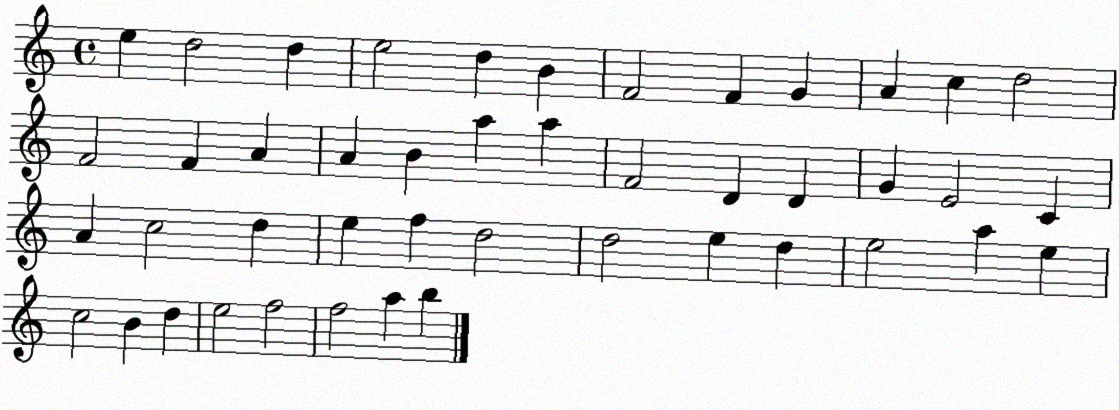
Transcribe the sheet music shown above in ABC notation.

X:1
T:
M:C
L:1/8
K:C
e2 d4 d2 | e4 d2 B2 | F4 F2 G2 | A2 c2 d4 |
F4 F2 A2 | A2 B2 a2 a2 | F4 D2 D2 | G2 E4 C2 |
A2 c4 d2 | e2 f2 d4 | d4 e2 d2 | e4 a2 e2 |
c4 B2 d2 | e4 f4 | f4 a2 b2 |]